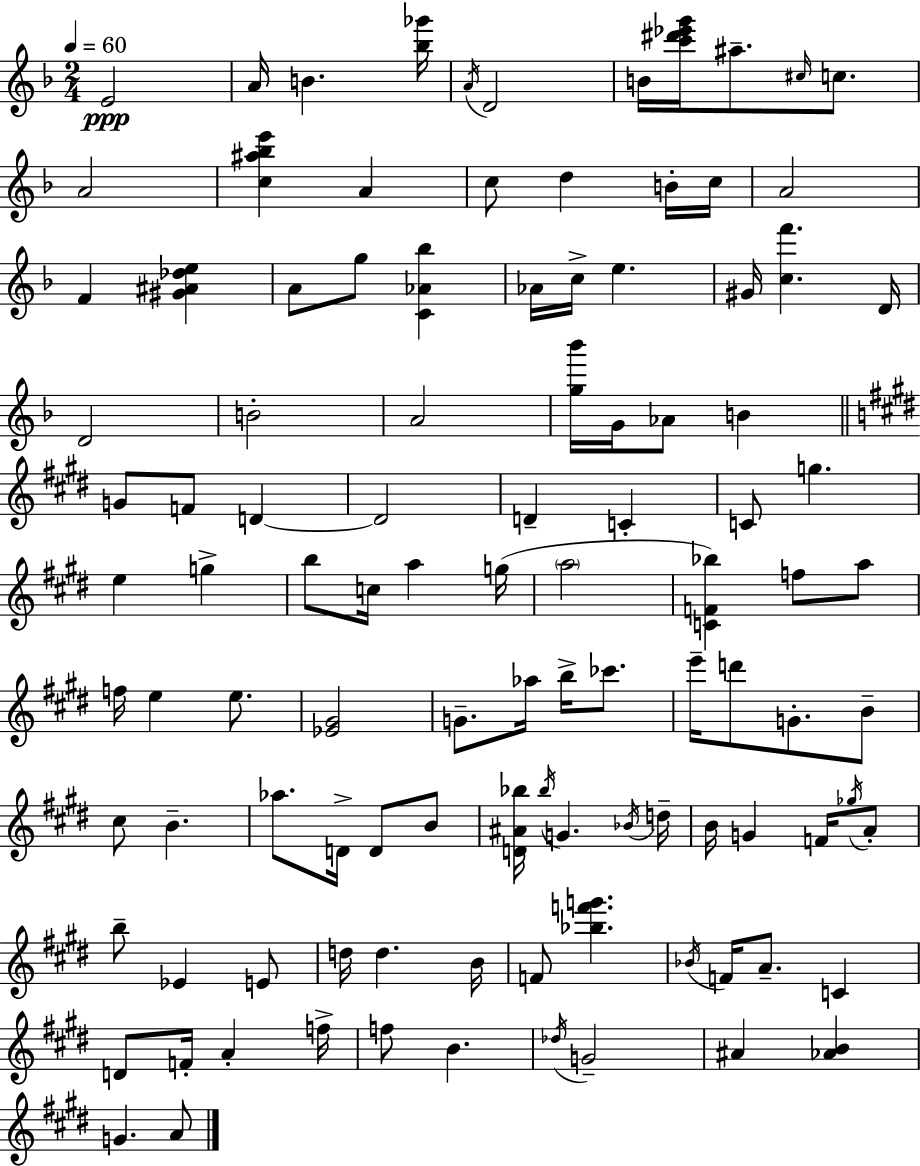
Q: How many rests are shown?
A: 0